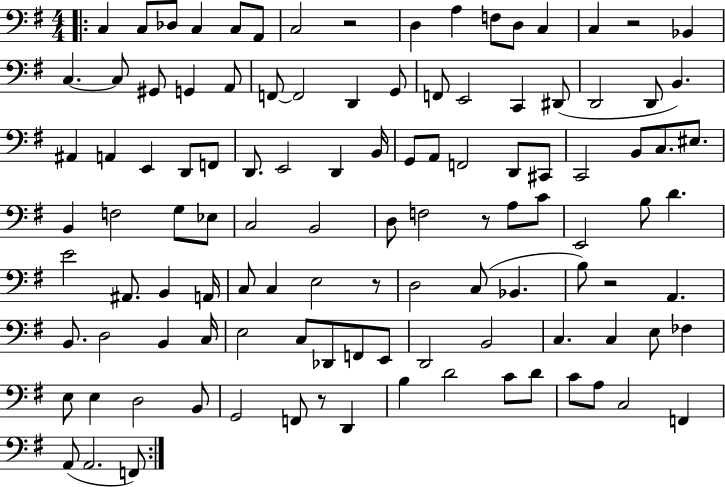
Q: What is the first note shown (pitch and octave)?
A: C3